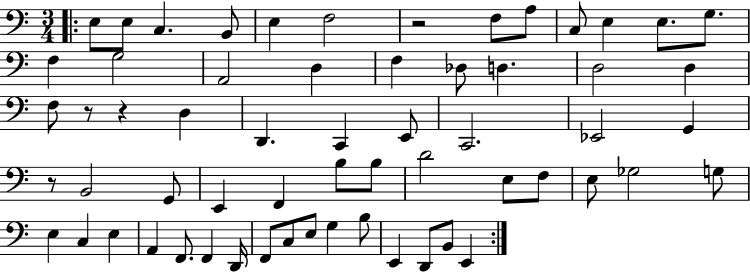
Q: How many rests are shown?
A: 4